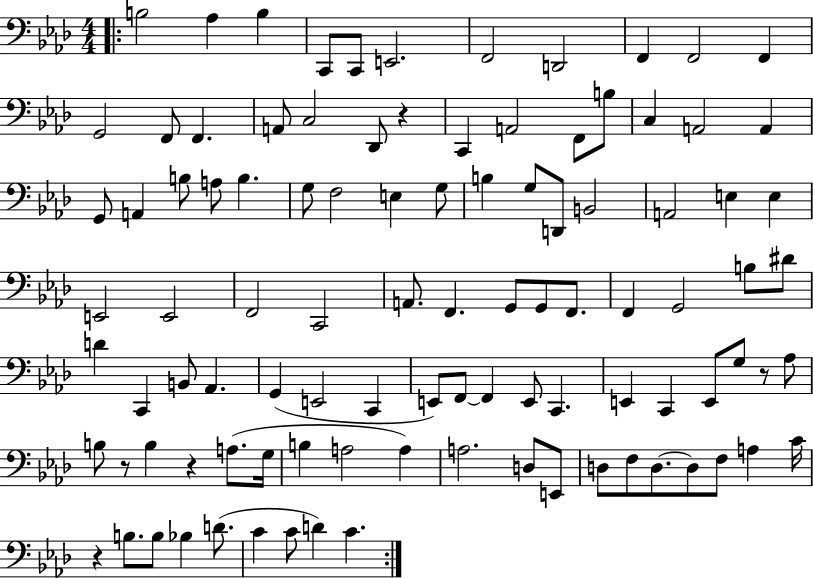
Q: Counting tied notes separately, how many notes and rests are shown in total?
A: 100